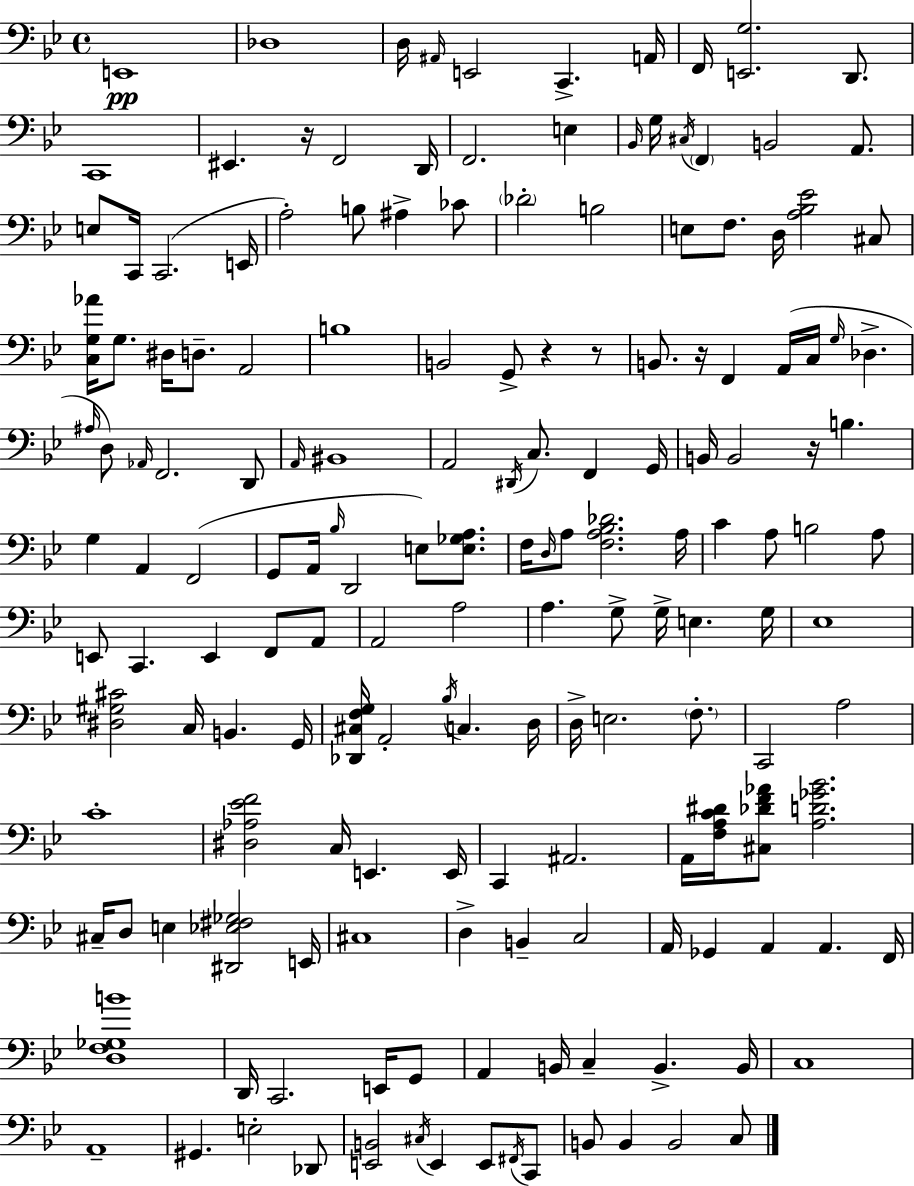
{
  \clef bass
  \time 4/4
  \defaultTimeSignature
  \key bes \major
  e,1\pp | des1 | d16 \grace { ais,16 } e,2 c,4.-> a,16 | f,16 <e, g>2. d,8. | \break c,1 | eis,4. r16 f,2 d,16 | f,2. e4 | \grace { bes,16 } g16 \acciaccatura { cis16 } \parenthesize f,4 b,2 a,8. | \break e8 c,16 c,2.( e,16 | a2-.) b8 ais4-> ces'8 | \parenthesize des'2-. b2 | e8 f8. d16 <a bes ees'>2 cis8 | \break <c g aes'>16 g8. dis16 d8.-- a,2 | b1 | b,2 g,8-> r4 r8 | b,8. r16 f,4 a,16( c16 \grace { g16 } des4.-> | \break \grace { ais16 }) d8 \grace { aes,16 } f,2. d,8 | \grace { a,16 } bis,1 | a,2 \acciaccatura { dis,16 } c8. f,4 g,16 | b,16 b,2 r16 b4. | \break g4 a,4 f,2( | g,8 a,16 \grace { bes16 } d,2 e8) <e ges a>8. | f16 \grace { d16 } a8 <f a bes des'>2. a16 | c'4 a8 b2 a8 | \break e,8 c,4. e,4 f,8 a,8 | a,2 a2 | a4. g8-> g16-> e4. g16 | ees1 | \break <dis gis cis'>2 c16 b,4. g,16 | <des, cis f g>16 a,2-. \acciaccatura { bes16 } c4. d16 | d16-> e2. \parenthesize f8.-. | c,2 a2 | \break c'1-. | <dis aes ees' f'>2 c16 e,4. e,16 | c,4 ais,2. | a,16 <f a c' dis'>16 <cis des' f' aes'>8 <a d' ges' bes'>2. | \break cis16-- d8 e4 <dis, ees fis ges>2 e,16 | cis1 | d4-> b,4-- c2 | a,16 ges,4 a,4 a,4. f,16 | \break <d f ges b'>1 | d,16 c,2. e,16 g,8 | a,4 b,16 c4-- b,4.-> b,16 | c1 | \break a,1-- | gis,4. e2-. des,8 | <e, b,>2 \acciaccatura { cis16 } e,4 e,8 \acciaccatura { fis,16 } c,8 | b,8 b,4 b,2 c8 | \break \bar "|."
}